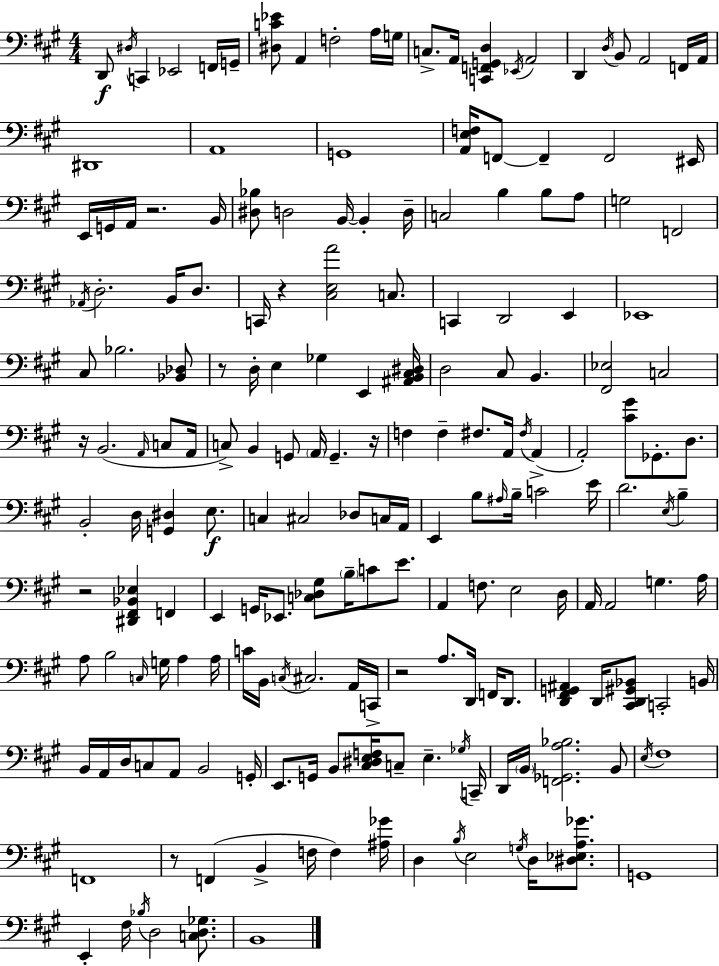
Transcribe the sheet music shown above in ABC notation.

X:1
T:
M:4/4
L:1/8
K:A clef=bass
!f!D,, {/^D,/2} =C,,2 _E,,4 =F,,/2 !tenuto!=G,,/2 | [^D,=C_E] A,,2 .=F,4 A,/2 =G,/2 | !accent!=C,3/2 A,,/2 [=C,,=F,,=G,,D,]2 {/_E,,/2} A,,4 | D,,2 {/D,/2} B,, A,,4 =F,,/2 A,,/2 |
^D,,8 | A,,8 | =G,,8 | [A,,E,=F,]/2 =F,,- !tenuto!=F,,2 =F,,4 ^E,,/2 |
E,,/2 =G,,/2 A,,/2 z6 B,,/2 | [^D,_B,] =D,4 =B,,/2- .=B,,2 !tenuto!=D,/2 | =C,4 B,2 B, A, | =G,4 =F,,4 |
{/_A,,/2} .D,6 B,,/2 D,3/2 | =C,,/2 z2 [^C,E,A]4 =C,3/2 | =C,,2 D,,4 E,,2 | _E,,8 |
C, _B,6 [_B,,_D,] | z .D,/2 E,2 _G,2 E,,2 [^A,,B,,C,^D,]/2 | D,4 C, B,,3 | [F,,_E,]4 =C,4 |
z/2 (B,,6 {A,,/2} =C, A,,/2 | !accent!=C,) B,,2 =G,, A,,/2 !tenuto!=G,,3 z/2 | =F,2 !tenuto!=F,2 ^F,3/2 A,,/2 {/^F,/2} (!accent!A,,2 | .A,,4) [CG] ._G,,3/2 D,3/2 |
.B,,4 D,/2 [=G,,^D,]2 !f!E,3/2 | =C,2 ^C,4 _D, =C,/2 A,,/2 | E,,2 B, {^A,/2} !tenuto!B,/2 =C4 E/2 | D6 {/E,/2} !tenuto!B,2 |
z4 [^D,,F,,_B,,_E,]2 =F,,2 | E,,2 =G,,/2 _E,,3/2 [=C,_D,^G,] !tenuto!B,/2 =C =E3/2 | A,,2 =F,3/2 E,4 D,/2 | A,,/2 A,,4 =G,3 A,/2 |
A, B,4 {=C,/2} =G,/2 A,2 A,/2 | =C/2 B,,/2 {/=C,/2} ^C,6 A,,/2 !accent!=C,,/2 | z4 A,3/2 D,,/2 =F,,/2 D,,3/2 | [D,,F,,=G,,^A,,]2 D,,/2 [C,,D,,^G,,_B,,] .=C,,4 =B,,/2 |
B,,/2 A,,/2 D,/2 =C, A,, B,,4 .=G,,/2 | E,,3/2 =G,,/2 B,, [C,^D,E,=F,]/2 !tenuto!=C, !tenuto!E,3 {/_G,/2} !tenuto!=C,,/2 | D,,/2 B,,/2 [=F,,_G,,A,_B,]6 =B,, | {/E,/2} F,8 |
=F,,8 | z (=F,,2 !accent!B,,2 =F,/2 =F,2) [^A,_G]/2 | D,2 {/B,/2} E,4 {/=G,/2} D,/2 [^D,_E,A,_G]3/2 | =G,,8 |
.E,,2 F,/2 {/_B,/2} D,4 [=C,D,_G,]3/2 | B,,8 |]